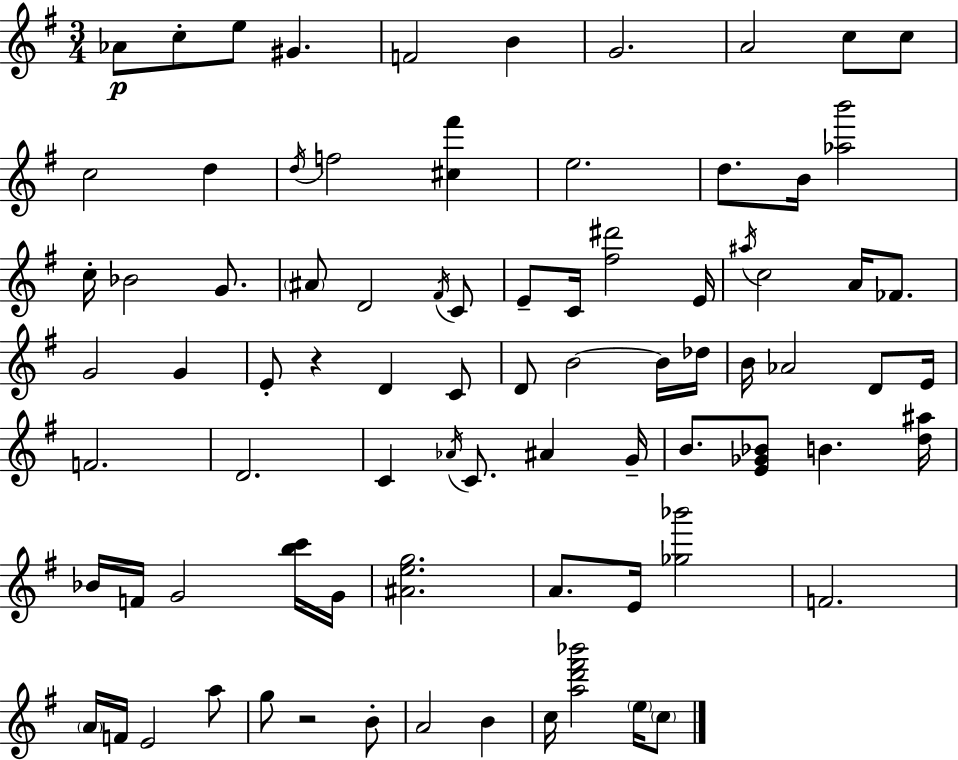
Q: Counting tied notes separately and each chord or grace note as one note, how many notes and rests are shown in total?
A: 82